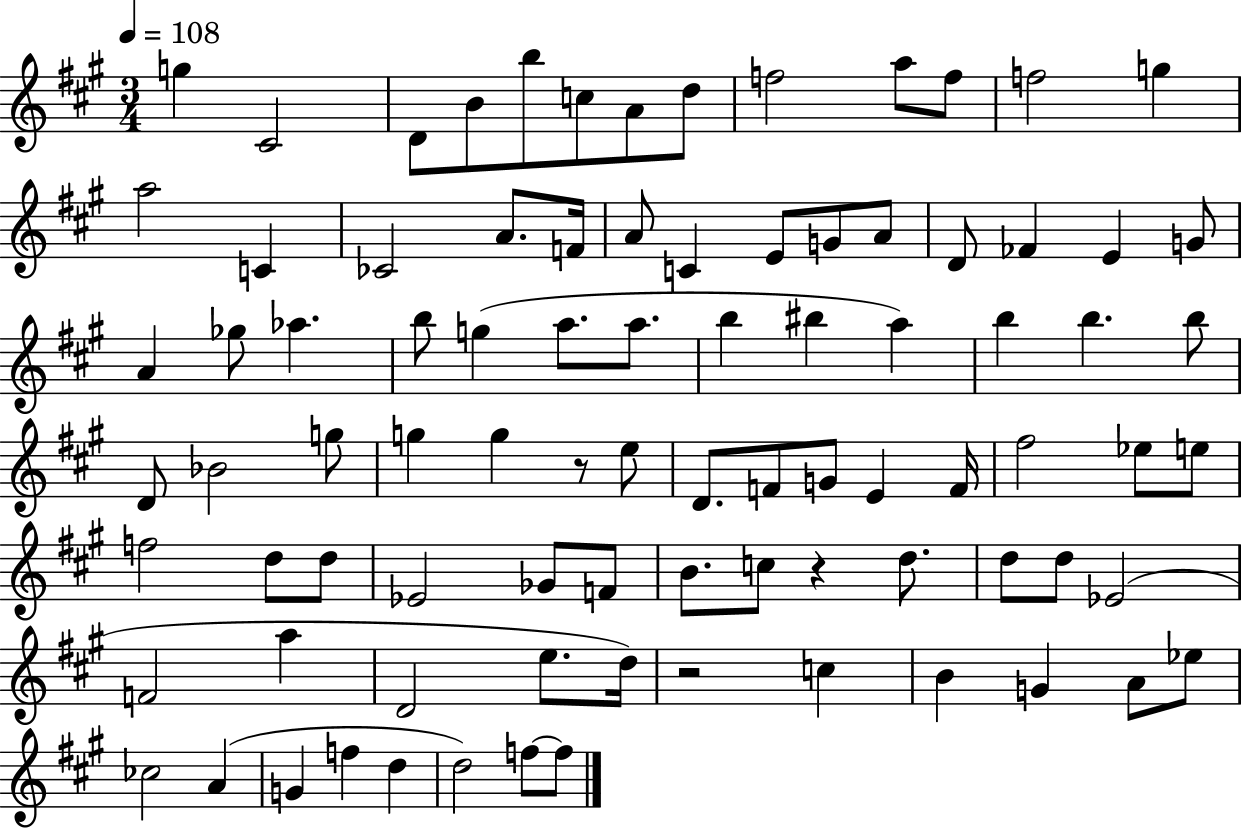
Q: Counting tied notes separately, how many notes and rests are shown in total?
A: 87